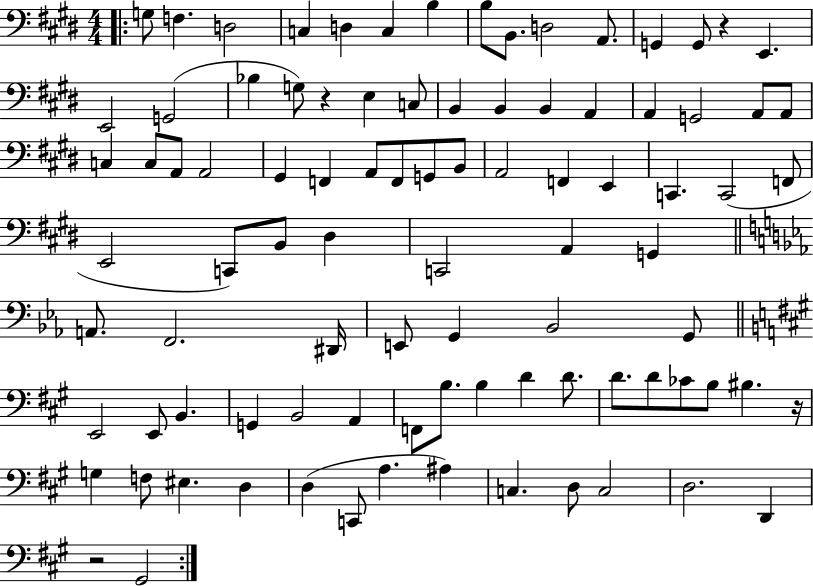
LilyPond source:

{
  \clef bass
  \numericTimeSignature
  \time 4/4
  \key e \major
  \repeat volta 2 { \bar ".|:" g8 f4. d2 | c4 d4 c4 b4 | b8 b,8. d2 a,8. | g,4 g,8 r4 e,4. | \break e,2 g,2( | bes4 g8) r4 e4 c8 | b,4 b,4 b,4 a,4 | a,4 g,2 a,8 a,8 | \break c4 c8 a,8 a,2 | gis,4 f,4 a,8 f,8 g,8 b,8 | a,2 f,4 e,4 | c,4. c,2( f,8 | \break e,2 c,8) b,8 dis4 | c,2 a,4 g,4 | \bar "||" \break \key c \minor a,8. f,2. dis,16 | e,8 g,4 bes,2 g,8 | \bar "||" \break \key a \major e,2 e,8 b,4. | g,4 b,2 a,4 | f,8 b8. b4 d'4 d'8. | d'8. d'8 ces'8 b8 bis4. r16 | \break g4 f8 eis4. d4 | d4( c,8 a4. ais4) | c4. d8 c2 | d2. d,4 | \break r2 gis,2 | }
}